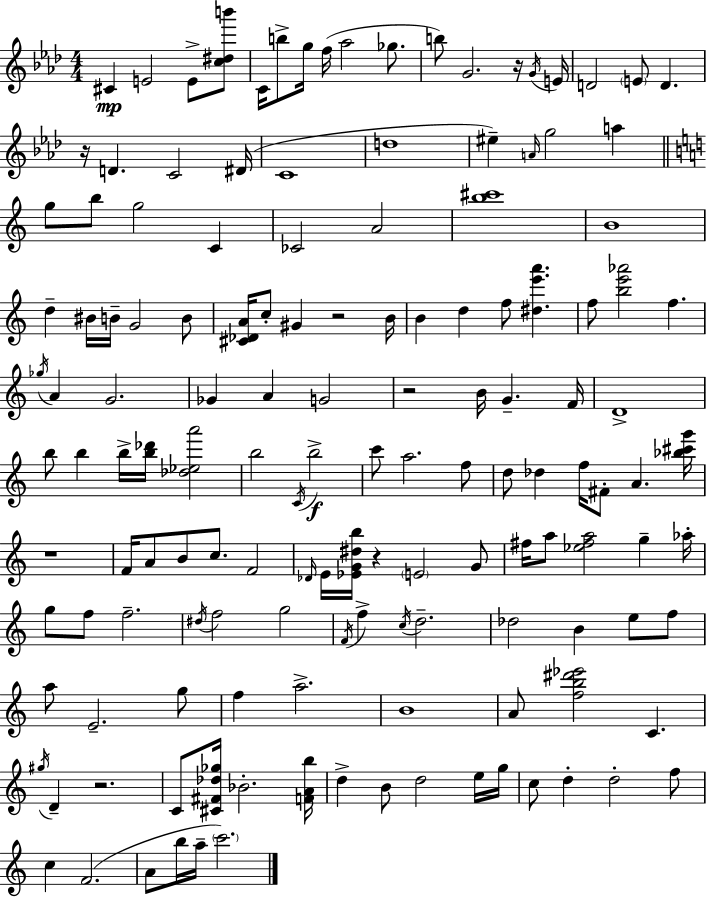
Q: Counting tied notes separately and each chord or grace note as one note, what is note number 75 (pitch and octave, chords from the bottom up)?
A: F#4